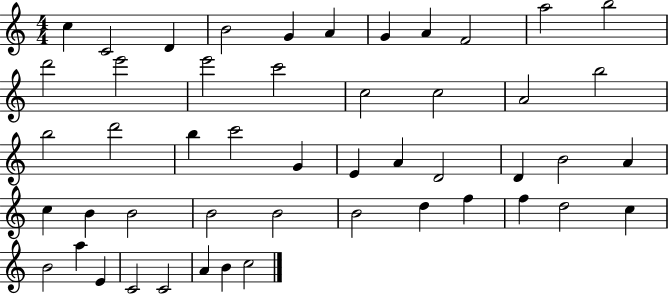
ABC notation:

X:1
T:
M:4/4
L:1/8
K:C
c2 C4 D2 | B4 G2 A2 | G2 A2 F4 | a4 b4 |
d'4 e'4 | e'4 c'4 | c4 c4 | A4 b4 |
b4 d'4 | b2 c'4 G2 | E2 A2 D4 | D2 B4 A2 |
c2 B2 B4 | B4 B4 | B4 d2 f2 | f2 d4 c2 |
B4 a2 E2 | C4 C4 | A2 B2 c4 |]